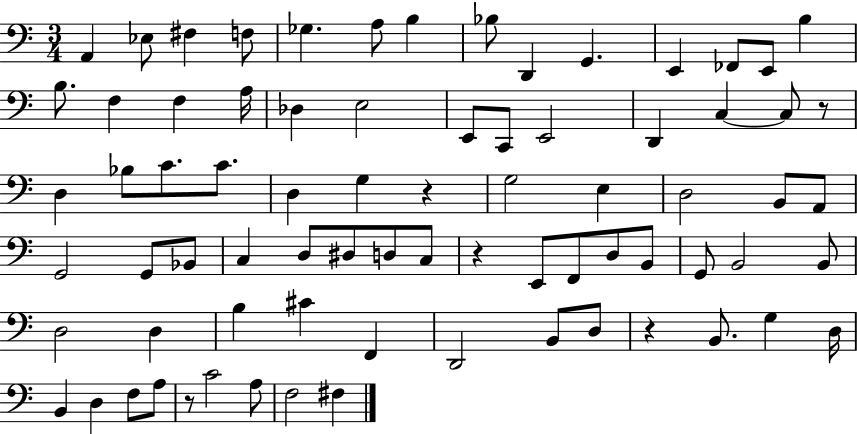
X:1
T:
M:3/4
L:1/8
K:C clef=bass
A,,2 _E, ^F,2 =F, | _G,3 A, B,2 | _B, D,,2 G,,3 | E,,2 _F,, E,, B,2 |
B,3/2 F,2 F,2 A,/2 | _D,2 E,4 | E,, C,, E,,4 | D,,2 C,2- C, z |
D,2 _B, C3/2 C3/2 | D,2 G,2 z2 | G,4 E,2 | D,4 B,, A,, |
G,,4 G,, _B,, | C,2 D, ^D, =D, C, | z2 E,, F,, D, B,, | G,, B,,4 B,, |
D,4 D,2 | B,2 ^C2 F,,2 | D,,4 B,, D, | z2 B,,3/2 G,2 D,/2 |
B,,2 D,2 F, A, | z C4 A, | F,4 ^F,2 |]